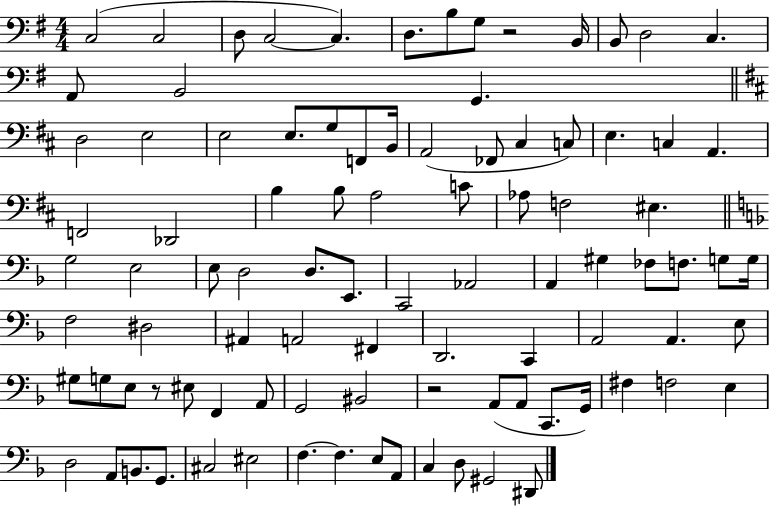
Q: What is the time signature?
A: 4/4